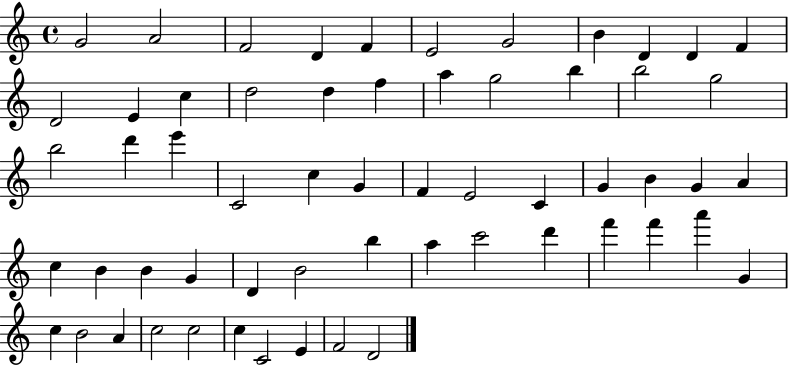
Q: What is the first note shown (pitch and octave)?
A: G4